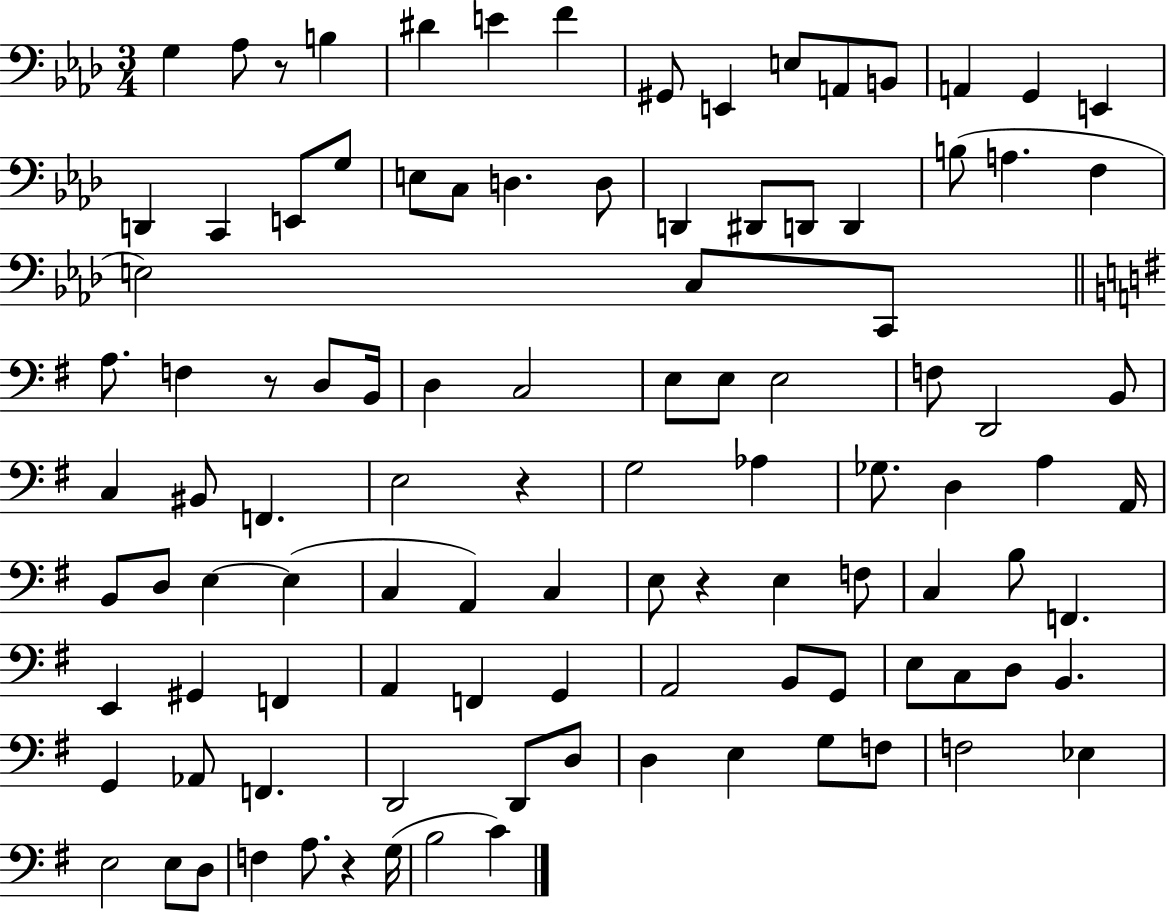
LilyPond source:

{
  \clef bass
  \numericTimeSignature
  \time 3/4
  \key aes \major
  g4 aes8 r8 b4 | dis'4 e'4 f'4 | gis,8 e,4 e8 a,8 b,8 | a,4 g,4 e,4 | \break d,4 c,4 e,8 g8 | e8 c8 d4. d8 | d,4 dis,8 d,8 d,4 | b8( a4. f4 | \break e2) c8 c,8 | \bar "||" \break \key e \minor a8. f4 r8 d8 b,16 | d4 c2 | e8 e8 e2 | f8 d,2 b,8 | \break c4 bis,8 f,4. | e2 r4 | g2 aes4 | ges8. d4 a4 a,16 | \break b,8 d8 e4~ e4( | c4 a,4) c4 | e8 r4 e4 f8 | c4 b8 f,4. | \break e,4 gis,4 f,4 | a,4 f,4 g,4 | a,2 b,8 g,8 | e8 c8 d8 b,4. | \break g,4 aes,8 f,4. | d,2 d,8 d8 | d4 e4 g8 f8 | f2 ees4 | \break e2 e8 d8 | f4 a8. r4 g16( | b2 c'4) | \bar "|."
}